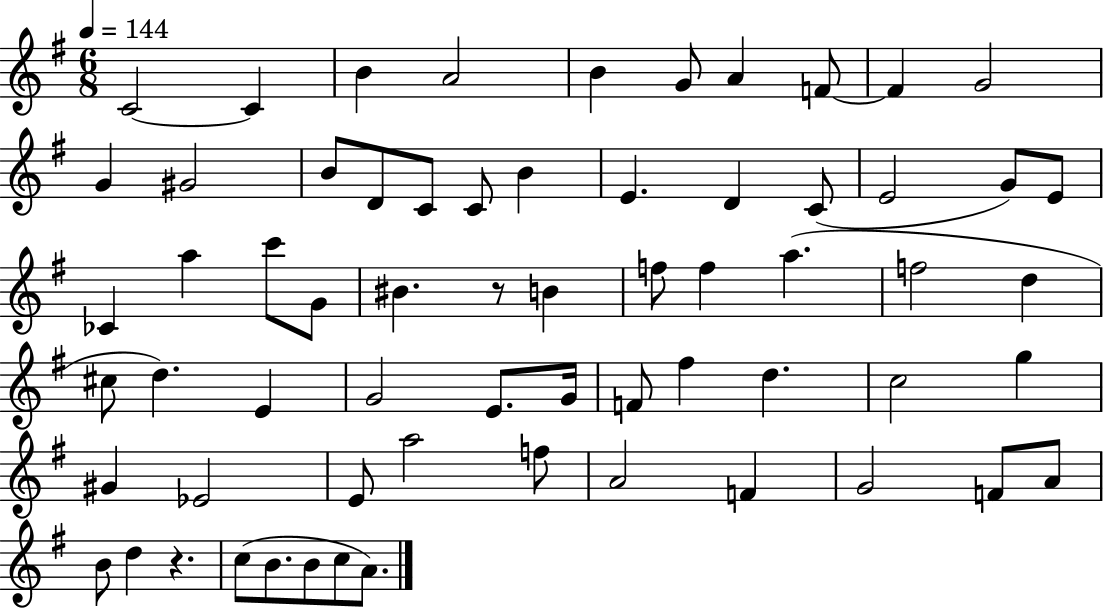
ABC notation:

X:1
T:
M:6/8
L:1/8
Q:1/4=144
K:G
C4- C2 | B2 A4 | B2 G A2 =F- | =F2 G4 |
G2 ^G4 | B D C C B2 | E3 D2 (C | E4 G) E |
_C2 a2 =c' G | ^B3 z =B2 | =f =f2 (a3 | =f4 d2 |
^c d3) E2 | G4 E3/2 G/2 | =F ^f2 d3 | c4 g2 |
^G2 _E4 | E a4 =f | A4 =F2 | G4 =F A |
B d2 z3 | (c B3/2 B c A3/2) |]